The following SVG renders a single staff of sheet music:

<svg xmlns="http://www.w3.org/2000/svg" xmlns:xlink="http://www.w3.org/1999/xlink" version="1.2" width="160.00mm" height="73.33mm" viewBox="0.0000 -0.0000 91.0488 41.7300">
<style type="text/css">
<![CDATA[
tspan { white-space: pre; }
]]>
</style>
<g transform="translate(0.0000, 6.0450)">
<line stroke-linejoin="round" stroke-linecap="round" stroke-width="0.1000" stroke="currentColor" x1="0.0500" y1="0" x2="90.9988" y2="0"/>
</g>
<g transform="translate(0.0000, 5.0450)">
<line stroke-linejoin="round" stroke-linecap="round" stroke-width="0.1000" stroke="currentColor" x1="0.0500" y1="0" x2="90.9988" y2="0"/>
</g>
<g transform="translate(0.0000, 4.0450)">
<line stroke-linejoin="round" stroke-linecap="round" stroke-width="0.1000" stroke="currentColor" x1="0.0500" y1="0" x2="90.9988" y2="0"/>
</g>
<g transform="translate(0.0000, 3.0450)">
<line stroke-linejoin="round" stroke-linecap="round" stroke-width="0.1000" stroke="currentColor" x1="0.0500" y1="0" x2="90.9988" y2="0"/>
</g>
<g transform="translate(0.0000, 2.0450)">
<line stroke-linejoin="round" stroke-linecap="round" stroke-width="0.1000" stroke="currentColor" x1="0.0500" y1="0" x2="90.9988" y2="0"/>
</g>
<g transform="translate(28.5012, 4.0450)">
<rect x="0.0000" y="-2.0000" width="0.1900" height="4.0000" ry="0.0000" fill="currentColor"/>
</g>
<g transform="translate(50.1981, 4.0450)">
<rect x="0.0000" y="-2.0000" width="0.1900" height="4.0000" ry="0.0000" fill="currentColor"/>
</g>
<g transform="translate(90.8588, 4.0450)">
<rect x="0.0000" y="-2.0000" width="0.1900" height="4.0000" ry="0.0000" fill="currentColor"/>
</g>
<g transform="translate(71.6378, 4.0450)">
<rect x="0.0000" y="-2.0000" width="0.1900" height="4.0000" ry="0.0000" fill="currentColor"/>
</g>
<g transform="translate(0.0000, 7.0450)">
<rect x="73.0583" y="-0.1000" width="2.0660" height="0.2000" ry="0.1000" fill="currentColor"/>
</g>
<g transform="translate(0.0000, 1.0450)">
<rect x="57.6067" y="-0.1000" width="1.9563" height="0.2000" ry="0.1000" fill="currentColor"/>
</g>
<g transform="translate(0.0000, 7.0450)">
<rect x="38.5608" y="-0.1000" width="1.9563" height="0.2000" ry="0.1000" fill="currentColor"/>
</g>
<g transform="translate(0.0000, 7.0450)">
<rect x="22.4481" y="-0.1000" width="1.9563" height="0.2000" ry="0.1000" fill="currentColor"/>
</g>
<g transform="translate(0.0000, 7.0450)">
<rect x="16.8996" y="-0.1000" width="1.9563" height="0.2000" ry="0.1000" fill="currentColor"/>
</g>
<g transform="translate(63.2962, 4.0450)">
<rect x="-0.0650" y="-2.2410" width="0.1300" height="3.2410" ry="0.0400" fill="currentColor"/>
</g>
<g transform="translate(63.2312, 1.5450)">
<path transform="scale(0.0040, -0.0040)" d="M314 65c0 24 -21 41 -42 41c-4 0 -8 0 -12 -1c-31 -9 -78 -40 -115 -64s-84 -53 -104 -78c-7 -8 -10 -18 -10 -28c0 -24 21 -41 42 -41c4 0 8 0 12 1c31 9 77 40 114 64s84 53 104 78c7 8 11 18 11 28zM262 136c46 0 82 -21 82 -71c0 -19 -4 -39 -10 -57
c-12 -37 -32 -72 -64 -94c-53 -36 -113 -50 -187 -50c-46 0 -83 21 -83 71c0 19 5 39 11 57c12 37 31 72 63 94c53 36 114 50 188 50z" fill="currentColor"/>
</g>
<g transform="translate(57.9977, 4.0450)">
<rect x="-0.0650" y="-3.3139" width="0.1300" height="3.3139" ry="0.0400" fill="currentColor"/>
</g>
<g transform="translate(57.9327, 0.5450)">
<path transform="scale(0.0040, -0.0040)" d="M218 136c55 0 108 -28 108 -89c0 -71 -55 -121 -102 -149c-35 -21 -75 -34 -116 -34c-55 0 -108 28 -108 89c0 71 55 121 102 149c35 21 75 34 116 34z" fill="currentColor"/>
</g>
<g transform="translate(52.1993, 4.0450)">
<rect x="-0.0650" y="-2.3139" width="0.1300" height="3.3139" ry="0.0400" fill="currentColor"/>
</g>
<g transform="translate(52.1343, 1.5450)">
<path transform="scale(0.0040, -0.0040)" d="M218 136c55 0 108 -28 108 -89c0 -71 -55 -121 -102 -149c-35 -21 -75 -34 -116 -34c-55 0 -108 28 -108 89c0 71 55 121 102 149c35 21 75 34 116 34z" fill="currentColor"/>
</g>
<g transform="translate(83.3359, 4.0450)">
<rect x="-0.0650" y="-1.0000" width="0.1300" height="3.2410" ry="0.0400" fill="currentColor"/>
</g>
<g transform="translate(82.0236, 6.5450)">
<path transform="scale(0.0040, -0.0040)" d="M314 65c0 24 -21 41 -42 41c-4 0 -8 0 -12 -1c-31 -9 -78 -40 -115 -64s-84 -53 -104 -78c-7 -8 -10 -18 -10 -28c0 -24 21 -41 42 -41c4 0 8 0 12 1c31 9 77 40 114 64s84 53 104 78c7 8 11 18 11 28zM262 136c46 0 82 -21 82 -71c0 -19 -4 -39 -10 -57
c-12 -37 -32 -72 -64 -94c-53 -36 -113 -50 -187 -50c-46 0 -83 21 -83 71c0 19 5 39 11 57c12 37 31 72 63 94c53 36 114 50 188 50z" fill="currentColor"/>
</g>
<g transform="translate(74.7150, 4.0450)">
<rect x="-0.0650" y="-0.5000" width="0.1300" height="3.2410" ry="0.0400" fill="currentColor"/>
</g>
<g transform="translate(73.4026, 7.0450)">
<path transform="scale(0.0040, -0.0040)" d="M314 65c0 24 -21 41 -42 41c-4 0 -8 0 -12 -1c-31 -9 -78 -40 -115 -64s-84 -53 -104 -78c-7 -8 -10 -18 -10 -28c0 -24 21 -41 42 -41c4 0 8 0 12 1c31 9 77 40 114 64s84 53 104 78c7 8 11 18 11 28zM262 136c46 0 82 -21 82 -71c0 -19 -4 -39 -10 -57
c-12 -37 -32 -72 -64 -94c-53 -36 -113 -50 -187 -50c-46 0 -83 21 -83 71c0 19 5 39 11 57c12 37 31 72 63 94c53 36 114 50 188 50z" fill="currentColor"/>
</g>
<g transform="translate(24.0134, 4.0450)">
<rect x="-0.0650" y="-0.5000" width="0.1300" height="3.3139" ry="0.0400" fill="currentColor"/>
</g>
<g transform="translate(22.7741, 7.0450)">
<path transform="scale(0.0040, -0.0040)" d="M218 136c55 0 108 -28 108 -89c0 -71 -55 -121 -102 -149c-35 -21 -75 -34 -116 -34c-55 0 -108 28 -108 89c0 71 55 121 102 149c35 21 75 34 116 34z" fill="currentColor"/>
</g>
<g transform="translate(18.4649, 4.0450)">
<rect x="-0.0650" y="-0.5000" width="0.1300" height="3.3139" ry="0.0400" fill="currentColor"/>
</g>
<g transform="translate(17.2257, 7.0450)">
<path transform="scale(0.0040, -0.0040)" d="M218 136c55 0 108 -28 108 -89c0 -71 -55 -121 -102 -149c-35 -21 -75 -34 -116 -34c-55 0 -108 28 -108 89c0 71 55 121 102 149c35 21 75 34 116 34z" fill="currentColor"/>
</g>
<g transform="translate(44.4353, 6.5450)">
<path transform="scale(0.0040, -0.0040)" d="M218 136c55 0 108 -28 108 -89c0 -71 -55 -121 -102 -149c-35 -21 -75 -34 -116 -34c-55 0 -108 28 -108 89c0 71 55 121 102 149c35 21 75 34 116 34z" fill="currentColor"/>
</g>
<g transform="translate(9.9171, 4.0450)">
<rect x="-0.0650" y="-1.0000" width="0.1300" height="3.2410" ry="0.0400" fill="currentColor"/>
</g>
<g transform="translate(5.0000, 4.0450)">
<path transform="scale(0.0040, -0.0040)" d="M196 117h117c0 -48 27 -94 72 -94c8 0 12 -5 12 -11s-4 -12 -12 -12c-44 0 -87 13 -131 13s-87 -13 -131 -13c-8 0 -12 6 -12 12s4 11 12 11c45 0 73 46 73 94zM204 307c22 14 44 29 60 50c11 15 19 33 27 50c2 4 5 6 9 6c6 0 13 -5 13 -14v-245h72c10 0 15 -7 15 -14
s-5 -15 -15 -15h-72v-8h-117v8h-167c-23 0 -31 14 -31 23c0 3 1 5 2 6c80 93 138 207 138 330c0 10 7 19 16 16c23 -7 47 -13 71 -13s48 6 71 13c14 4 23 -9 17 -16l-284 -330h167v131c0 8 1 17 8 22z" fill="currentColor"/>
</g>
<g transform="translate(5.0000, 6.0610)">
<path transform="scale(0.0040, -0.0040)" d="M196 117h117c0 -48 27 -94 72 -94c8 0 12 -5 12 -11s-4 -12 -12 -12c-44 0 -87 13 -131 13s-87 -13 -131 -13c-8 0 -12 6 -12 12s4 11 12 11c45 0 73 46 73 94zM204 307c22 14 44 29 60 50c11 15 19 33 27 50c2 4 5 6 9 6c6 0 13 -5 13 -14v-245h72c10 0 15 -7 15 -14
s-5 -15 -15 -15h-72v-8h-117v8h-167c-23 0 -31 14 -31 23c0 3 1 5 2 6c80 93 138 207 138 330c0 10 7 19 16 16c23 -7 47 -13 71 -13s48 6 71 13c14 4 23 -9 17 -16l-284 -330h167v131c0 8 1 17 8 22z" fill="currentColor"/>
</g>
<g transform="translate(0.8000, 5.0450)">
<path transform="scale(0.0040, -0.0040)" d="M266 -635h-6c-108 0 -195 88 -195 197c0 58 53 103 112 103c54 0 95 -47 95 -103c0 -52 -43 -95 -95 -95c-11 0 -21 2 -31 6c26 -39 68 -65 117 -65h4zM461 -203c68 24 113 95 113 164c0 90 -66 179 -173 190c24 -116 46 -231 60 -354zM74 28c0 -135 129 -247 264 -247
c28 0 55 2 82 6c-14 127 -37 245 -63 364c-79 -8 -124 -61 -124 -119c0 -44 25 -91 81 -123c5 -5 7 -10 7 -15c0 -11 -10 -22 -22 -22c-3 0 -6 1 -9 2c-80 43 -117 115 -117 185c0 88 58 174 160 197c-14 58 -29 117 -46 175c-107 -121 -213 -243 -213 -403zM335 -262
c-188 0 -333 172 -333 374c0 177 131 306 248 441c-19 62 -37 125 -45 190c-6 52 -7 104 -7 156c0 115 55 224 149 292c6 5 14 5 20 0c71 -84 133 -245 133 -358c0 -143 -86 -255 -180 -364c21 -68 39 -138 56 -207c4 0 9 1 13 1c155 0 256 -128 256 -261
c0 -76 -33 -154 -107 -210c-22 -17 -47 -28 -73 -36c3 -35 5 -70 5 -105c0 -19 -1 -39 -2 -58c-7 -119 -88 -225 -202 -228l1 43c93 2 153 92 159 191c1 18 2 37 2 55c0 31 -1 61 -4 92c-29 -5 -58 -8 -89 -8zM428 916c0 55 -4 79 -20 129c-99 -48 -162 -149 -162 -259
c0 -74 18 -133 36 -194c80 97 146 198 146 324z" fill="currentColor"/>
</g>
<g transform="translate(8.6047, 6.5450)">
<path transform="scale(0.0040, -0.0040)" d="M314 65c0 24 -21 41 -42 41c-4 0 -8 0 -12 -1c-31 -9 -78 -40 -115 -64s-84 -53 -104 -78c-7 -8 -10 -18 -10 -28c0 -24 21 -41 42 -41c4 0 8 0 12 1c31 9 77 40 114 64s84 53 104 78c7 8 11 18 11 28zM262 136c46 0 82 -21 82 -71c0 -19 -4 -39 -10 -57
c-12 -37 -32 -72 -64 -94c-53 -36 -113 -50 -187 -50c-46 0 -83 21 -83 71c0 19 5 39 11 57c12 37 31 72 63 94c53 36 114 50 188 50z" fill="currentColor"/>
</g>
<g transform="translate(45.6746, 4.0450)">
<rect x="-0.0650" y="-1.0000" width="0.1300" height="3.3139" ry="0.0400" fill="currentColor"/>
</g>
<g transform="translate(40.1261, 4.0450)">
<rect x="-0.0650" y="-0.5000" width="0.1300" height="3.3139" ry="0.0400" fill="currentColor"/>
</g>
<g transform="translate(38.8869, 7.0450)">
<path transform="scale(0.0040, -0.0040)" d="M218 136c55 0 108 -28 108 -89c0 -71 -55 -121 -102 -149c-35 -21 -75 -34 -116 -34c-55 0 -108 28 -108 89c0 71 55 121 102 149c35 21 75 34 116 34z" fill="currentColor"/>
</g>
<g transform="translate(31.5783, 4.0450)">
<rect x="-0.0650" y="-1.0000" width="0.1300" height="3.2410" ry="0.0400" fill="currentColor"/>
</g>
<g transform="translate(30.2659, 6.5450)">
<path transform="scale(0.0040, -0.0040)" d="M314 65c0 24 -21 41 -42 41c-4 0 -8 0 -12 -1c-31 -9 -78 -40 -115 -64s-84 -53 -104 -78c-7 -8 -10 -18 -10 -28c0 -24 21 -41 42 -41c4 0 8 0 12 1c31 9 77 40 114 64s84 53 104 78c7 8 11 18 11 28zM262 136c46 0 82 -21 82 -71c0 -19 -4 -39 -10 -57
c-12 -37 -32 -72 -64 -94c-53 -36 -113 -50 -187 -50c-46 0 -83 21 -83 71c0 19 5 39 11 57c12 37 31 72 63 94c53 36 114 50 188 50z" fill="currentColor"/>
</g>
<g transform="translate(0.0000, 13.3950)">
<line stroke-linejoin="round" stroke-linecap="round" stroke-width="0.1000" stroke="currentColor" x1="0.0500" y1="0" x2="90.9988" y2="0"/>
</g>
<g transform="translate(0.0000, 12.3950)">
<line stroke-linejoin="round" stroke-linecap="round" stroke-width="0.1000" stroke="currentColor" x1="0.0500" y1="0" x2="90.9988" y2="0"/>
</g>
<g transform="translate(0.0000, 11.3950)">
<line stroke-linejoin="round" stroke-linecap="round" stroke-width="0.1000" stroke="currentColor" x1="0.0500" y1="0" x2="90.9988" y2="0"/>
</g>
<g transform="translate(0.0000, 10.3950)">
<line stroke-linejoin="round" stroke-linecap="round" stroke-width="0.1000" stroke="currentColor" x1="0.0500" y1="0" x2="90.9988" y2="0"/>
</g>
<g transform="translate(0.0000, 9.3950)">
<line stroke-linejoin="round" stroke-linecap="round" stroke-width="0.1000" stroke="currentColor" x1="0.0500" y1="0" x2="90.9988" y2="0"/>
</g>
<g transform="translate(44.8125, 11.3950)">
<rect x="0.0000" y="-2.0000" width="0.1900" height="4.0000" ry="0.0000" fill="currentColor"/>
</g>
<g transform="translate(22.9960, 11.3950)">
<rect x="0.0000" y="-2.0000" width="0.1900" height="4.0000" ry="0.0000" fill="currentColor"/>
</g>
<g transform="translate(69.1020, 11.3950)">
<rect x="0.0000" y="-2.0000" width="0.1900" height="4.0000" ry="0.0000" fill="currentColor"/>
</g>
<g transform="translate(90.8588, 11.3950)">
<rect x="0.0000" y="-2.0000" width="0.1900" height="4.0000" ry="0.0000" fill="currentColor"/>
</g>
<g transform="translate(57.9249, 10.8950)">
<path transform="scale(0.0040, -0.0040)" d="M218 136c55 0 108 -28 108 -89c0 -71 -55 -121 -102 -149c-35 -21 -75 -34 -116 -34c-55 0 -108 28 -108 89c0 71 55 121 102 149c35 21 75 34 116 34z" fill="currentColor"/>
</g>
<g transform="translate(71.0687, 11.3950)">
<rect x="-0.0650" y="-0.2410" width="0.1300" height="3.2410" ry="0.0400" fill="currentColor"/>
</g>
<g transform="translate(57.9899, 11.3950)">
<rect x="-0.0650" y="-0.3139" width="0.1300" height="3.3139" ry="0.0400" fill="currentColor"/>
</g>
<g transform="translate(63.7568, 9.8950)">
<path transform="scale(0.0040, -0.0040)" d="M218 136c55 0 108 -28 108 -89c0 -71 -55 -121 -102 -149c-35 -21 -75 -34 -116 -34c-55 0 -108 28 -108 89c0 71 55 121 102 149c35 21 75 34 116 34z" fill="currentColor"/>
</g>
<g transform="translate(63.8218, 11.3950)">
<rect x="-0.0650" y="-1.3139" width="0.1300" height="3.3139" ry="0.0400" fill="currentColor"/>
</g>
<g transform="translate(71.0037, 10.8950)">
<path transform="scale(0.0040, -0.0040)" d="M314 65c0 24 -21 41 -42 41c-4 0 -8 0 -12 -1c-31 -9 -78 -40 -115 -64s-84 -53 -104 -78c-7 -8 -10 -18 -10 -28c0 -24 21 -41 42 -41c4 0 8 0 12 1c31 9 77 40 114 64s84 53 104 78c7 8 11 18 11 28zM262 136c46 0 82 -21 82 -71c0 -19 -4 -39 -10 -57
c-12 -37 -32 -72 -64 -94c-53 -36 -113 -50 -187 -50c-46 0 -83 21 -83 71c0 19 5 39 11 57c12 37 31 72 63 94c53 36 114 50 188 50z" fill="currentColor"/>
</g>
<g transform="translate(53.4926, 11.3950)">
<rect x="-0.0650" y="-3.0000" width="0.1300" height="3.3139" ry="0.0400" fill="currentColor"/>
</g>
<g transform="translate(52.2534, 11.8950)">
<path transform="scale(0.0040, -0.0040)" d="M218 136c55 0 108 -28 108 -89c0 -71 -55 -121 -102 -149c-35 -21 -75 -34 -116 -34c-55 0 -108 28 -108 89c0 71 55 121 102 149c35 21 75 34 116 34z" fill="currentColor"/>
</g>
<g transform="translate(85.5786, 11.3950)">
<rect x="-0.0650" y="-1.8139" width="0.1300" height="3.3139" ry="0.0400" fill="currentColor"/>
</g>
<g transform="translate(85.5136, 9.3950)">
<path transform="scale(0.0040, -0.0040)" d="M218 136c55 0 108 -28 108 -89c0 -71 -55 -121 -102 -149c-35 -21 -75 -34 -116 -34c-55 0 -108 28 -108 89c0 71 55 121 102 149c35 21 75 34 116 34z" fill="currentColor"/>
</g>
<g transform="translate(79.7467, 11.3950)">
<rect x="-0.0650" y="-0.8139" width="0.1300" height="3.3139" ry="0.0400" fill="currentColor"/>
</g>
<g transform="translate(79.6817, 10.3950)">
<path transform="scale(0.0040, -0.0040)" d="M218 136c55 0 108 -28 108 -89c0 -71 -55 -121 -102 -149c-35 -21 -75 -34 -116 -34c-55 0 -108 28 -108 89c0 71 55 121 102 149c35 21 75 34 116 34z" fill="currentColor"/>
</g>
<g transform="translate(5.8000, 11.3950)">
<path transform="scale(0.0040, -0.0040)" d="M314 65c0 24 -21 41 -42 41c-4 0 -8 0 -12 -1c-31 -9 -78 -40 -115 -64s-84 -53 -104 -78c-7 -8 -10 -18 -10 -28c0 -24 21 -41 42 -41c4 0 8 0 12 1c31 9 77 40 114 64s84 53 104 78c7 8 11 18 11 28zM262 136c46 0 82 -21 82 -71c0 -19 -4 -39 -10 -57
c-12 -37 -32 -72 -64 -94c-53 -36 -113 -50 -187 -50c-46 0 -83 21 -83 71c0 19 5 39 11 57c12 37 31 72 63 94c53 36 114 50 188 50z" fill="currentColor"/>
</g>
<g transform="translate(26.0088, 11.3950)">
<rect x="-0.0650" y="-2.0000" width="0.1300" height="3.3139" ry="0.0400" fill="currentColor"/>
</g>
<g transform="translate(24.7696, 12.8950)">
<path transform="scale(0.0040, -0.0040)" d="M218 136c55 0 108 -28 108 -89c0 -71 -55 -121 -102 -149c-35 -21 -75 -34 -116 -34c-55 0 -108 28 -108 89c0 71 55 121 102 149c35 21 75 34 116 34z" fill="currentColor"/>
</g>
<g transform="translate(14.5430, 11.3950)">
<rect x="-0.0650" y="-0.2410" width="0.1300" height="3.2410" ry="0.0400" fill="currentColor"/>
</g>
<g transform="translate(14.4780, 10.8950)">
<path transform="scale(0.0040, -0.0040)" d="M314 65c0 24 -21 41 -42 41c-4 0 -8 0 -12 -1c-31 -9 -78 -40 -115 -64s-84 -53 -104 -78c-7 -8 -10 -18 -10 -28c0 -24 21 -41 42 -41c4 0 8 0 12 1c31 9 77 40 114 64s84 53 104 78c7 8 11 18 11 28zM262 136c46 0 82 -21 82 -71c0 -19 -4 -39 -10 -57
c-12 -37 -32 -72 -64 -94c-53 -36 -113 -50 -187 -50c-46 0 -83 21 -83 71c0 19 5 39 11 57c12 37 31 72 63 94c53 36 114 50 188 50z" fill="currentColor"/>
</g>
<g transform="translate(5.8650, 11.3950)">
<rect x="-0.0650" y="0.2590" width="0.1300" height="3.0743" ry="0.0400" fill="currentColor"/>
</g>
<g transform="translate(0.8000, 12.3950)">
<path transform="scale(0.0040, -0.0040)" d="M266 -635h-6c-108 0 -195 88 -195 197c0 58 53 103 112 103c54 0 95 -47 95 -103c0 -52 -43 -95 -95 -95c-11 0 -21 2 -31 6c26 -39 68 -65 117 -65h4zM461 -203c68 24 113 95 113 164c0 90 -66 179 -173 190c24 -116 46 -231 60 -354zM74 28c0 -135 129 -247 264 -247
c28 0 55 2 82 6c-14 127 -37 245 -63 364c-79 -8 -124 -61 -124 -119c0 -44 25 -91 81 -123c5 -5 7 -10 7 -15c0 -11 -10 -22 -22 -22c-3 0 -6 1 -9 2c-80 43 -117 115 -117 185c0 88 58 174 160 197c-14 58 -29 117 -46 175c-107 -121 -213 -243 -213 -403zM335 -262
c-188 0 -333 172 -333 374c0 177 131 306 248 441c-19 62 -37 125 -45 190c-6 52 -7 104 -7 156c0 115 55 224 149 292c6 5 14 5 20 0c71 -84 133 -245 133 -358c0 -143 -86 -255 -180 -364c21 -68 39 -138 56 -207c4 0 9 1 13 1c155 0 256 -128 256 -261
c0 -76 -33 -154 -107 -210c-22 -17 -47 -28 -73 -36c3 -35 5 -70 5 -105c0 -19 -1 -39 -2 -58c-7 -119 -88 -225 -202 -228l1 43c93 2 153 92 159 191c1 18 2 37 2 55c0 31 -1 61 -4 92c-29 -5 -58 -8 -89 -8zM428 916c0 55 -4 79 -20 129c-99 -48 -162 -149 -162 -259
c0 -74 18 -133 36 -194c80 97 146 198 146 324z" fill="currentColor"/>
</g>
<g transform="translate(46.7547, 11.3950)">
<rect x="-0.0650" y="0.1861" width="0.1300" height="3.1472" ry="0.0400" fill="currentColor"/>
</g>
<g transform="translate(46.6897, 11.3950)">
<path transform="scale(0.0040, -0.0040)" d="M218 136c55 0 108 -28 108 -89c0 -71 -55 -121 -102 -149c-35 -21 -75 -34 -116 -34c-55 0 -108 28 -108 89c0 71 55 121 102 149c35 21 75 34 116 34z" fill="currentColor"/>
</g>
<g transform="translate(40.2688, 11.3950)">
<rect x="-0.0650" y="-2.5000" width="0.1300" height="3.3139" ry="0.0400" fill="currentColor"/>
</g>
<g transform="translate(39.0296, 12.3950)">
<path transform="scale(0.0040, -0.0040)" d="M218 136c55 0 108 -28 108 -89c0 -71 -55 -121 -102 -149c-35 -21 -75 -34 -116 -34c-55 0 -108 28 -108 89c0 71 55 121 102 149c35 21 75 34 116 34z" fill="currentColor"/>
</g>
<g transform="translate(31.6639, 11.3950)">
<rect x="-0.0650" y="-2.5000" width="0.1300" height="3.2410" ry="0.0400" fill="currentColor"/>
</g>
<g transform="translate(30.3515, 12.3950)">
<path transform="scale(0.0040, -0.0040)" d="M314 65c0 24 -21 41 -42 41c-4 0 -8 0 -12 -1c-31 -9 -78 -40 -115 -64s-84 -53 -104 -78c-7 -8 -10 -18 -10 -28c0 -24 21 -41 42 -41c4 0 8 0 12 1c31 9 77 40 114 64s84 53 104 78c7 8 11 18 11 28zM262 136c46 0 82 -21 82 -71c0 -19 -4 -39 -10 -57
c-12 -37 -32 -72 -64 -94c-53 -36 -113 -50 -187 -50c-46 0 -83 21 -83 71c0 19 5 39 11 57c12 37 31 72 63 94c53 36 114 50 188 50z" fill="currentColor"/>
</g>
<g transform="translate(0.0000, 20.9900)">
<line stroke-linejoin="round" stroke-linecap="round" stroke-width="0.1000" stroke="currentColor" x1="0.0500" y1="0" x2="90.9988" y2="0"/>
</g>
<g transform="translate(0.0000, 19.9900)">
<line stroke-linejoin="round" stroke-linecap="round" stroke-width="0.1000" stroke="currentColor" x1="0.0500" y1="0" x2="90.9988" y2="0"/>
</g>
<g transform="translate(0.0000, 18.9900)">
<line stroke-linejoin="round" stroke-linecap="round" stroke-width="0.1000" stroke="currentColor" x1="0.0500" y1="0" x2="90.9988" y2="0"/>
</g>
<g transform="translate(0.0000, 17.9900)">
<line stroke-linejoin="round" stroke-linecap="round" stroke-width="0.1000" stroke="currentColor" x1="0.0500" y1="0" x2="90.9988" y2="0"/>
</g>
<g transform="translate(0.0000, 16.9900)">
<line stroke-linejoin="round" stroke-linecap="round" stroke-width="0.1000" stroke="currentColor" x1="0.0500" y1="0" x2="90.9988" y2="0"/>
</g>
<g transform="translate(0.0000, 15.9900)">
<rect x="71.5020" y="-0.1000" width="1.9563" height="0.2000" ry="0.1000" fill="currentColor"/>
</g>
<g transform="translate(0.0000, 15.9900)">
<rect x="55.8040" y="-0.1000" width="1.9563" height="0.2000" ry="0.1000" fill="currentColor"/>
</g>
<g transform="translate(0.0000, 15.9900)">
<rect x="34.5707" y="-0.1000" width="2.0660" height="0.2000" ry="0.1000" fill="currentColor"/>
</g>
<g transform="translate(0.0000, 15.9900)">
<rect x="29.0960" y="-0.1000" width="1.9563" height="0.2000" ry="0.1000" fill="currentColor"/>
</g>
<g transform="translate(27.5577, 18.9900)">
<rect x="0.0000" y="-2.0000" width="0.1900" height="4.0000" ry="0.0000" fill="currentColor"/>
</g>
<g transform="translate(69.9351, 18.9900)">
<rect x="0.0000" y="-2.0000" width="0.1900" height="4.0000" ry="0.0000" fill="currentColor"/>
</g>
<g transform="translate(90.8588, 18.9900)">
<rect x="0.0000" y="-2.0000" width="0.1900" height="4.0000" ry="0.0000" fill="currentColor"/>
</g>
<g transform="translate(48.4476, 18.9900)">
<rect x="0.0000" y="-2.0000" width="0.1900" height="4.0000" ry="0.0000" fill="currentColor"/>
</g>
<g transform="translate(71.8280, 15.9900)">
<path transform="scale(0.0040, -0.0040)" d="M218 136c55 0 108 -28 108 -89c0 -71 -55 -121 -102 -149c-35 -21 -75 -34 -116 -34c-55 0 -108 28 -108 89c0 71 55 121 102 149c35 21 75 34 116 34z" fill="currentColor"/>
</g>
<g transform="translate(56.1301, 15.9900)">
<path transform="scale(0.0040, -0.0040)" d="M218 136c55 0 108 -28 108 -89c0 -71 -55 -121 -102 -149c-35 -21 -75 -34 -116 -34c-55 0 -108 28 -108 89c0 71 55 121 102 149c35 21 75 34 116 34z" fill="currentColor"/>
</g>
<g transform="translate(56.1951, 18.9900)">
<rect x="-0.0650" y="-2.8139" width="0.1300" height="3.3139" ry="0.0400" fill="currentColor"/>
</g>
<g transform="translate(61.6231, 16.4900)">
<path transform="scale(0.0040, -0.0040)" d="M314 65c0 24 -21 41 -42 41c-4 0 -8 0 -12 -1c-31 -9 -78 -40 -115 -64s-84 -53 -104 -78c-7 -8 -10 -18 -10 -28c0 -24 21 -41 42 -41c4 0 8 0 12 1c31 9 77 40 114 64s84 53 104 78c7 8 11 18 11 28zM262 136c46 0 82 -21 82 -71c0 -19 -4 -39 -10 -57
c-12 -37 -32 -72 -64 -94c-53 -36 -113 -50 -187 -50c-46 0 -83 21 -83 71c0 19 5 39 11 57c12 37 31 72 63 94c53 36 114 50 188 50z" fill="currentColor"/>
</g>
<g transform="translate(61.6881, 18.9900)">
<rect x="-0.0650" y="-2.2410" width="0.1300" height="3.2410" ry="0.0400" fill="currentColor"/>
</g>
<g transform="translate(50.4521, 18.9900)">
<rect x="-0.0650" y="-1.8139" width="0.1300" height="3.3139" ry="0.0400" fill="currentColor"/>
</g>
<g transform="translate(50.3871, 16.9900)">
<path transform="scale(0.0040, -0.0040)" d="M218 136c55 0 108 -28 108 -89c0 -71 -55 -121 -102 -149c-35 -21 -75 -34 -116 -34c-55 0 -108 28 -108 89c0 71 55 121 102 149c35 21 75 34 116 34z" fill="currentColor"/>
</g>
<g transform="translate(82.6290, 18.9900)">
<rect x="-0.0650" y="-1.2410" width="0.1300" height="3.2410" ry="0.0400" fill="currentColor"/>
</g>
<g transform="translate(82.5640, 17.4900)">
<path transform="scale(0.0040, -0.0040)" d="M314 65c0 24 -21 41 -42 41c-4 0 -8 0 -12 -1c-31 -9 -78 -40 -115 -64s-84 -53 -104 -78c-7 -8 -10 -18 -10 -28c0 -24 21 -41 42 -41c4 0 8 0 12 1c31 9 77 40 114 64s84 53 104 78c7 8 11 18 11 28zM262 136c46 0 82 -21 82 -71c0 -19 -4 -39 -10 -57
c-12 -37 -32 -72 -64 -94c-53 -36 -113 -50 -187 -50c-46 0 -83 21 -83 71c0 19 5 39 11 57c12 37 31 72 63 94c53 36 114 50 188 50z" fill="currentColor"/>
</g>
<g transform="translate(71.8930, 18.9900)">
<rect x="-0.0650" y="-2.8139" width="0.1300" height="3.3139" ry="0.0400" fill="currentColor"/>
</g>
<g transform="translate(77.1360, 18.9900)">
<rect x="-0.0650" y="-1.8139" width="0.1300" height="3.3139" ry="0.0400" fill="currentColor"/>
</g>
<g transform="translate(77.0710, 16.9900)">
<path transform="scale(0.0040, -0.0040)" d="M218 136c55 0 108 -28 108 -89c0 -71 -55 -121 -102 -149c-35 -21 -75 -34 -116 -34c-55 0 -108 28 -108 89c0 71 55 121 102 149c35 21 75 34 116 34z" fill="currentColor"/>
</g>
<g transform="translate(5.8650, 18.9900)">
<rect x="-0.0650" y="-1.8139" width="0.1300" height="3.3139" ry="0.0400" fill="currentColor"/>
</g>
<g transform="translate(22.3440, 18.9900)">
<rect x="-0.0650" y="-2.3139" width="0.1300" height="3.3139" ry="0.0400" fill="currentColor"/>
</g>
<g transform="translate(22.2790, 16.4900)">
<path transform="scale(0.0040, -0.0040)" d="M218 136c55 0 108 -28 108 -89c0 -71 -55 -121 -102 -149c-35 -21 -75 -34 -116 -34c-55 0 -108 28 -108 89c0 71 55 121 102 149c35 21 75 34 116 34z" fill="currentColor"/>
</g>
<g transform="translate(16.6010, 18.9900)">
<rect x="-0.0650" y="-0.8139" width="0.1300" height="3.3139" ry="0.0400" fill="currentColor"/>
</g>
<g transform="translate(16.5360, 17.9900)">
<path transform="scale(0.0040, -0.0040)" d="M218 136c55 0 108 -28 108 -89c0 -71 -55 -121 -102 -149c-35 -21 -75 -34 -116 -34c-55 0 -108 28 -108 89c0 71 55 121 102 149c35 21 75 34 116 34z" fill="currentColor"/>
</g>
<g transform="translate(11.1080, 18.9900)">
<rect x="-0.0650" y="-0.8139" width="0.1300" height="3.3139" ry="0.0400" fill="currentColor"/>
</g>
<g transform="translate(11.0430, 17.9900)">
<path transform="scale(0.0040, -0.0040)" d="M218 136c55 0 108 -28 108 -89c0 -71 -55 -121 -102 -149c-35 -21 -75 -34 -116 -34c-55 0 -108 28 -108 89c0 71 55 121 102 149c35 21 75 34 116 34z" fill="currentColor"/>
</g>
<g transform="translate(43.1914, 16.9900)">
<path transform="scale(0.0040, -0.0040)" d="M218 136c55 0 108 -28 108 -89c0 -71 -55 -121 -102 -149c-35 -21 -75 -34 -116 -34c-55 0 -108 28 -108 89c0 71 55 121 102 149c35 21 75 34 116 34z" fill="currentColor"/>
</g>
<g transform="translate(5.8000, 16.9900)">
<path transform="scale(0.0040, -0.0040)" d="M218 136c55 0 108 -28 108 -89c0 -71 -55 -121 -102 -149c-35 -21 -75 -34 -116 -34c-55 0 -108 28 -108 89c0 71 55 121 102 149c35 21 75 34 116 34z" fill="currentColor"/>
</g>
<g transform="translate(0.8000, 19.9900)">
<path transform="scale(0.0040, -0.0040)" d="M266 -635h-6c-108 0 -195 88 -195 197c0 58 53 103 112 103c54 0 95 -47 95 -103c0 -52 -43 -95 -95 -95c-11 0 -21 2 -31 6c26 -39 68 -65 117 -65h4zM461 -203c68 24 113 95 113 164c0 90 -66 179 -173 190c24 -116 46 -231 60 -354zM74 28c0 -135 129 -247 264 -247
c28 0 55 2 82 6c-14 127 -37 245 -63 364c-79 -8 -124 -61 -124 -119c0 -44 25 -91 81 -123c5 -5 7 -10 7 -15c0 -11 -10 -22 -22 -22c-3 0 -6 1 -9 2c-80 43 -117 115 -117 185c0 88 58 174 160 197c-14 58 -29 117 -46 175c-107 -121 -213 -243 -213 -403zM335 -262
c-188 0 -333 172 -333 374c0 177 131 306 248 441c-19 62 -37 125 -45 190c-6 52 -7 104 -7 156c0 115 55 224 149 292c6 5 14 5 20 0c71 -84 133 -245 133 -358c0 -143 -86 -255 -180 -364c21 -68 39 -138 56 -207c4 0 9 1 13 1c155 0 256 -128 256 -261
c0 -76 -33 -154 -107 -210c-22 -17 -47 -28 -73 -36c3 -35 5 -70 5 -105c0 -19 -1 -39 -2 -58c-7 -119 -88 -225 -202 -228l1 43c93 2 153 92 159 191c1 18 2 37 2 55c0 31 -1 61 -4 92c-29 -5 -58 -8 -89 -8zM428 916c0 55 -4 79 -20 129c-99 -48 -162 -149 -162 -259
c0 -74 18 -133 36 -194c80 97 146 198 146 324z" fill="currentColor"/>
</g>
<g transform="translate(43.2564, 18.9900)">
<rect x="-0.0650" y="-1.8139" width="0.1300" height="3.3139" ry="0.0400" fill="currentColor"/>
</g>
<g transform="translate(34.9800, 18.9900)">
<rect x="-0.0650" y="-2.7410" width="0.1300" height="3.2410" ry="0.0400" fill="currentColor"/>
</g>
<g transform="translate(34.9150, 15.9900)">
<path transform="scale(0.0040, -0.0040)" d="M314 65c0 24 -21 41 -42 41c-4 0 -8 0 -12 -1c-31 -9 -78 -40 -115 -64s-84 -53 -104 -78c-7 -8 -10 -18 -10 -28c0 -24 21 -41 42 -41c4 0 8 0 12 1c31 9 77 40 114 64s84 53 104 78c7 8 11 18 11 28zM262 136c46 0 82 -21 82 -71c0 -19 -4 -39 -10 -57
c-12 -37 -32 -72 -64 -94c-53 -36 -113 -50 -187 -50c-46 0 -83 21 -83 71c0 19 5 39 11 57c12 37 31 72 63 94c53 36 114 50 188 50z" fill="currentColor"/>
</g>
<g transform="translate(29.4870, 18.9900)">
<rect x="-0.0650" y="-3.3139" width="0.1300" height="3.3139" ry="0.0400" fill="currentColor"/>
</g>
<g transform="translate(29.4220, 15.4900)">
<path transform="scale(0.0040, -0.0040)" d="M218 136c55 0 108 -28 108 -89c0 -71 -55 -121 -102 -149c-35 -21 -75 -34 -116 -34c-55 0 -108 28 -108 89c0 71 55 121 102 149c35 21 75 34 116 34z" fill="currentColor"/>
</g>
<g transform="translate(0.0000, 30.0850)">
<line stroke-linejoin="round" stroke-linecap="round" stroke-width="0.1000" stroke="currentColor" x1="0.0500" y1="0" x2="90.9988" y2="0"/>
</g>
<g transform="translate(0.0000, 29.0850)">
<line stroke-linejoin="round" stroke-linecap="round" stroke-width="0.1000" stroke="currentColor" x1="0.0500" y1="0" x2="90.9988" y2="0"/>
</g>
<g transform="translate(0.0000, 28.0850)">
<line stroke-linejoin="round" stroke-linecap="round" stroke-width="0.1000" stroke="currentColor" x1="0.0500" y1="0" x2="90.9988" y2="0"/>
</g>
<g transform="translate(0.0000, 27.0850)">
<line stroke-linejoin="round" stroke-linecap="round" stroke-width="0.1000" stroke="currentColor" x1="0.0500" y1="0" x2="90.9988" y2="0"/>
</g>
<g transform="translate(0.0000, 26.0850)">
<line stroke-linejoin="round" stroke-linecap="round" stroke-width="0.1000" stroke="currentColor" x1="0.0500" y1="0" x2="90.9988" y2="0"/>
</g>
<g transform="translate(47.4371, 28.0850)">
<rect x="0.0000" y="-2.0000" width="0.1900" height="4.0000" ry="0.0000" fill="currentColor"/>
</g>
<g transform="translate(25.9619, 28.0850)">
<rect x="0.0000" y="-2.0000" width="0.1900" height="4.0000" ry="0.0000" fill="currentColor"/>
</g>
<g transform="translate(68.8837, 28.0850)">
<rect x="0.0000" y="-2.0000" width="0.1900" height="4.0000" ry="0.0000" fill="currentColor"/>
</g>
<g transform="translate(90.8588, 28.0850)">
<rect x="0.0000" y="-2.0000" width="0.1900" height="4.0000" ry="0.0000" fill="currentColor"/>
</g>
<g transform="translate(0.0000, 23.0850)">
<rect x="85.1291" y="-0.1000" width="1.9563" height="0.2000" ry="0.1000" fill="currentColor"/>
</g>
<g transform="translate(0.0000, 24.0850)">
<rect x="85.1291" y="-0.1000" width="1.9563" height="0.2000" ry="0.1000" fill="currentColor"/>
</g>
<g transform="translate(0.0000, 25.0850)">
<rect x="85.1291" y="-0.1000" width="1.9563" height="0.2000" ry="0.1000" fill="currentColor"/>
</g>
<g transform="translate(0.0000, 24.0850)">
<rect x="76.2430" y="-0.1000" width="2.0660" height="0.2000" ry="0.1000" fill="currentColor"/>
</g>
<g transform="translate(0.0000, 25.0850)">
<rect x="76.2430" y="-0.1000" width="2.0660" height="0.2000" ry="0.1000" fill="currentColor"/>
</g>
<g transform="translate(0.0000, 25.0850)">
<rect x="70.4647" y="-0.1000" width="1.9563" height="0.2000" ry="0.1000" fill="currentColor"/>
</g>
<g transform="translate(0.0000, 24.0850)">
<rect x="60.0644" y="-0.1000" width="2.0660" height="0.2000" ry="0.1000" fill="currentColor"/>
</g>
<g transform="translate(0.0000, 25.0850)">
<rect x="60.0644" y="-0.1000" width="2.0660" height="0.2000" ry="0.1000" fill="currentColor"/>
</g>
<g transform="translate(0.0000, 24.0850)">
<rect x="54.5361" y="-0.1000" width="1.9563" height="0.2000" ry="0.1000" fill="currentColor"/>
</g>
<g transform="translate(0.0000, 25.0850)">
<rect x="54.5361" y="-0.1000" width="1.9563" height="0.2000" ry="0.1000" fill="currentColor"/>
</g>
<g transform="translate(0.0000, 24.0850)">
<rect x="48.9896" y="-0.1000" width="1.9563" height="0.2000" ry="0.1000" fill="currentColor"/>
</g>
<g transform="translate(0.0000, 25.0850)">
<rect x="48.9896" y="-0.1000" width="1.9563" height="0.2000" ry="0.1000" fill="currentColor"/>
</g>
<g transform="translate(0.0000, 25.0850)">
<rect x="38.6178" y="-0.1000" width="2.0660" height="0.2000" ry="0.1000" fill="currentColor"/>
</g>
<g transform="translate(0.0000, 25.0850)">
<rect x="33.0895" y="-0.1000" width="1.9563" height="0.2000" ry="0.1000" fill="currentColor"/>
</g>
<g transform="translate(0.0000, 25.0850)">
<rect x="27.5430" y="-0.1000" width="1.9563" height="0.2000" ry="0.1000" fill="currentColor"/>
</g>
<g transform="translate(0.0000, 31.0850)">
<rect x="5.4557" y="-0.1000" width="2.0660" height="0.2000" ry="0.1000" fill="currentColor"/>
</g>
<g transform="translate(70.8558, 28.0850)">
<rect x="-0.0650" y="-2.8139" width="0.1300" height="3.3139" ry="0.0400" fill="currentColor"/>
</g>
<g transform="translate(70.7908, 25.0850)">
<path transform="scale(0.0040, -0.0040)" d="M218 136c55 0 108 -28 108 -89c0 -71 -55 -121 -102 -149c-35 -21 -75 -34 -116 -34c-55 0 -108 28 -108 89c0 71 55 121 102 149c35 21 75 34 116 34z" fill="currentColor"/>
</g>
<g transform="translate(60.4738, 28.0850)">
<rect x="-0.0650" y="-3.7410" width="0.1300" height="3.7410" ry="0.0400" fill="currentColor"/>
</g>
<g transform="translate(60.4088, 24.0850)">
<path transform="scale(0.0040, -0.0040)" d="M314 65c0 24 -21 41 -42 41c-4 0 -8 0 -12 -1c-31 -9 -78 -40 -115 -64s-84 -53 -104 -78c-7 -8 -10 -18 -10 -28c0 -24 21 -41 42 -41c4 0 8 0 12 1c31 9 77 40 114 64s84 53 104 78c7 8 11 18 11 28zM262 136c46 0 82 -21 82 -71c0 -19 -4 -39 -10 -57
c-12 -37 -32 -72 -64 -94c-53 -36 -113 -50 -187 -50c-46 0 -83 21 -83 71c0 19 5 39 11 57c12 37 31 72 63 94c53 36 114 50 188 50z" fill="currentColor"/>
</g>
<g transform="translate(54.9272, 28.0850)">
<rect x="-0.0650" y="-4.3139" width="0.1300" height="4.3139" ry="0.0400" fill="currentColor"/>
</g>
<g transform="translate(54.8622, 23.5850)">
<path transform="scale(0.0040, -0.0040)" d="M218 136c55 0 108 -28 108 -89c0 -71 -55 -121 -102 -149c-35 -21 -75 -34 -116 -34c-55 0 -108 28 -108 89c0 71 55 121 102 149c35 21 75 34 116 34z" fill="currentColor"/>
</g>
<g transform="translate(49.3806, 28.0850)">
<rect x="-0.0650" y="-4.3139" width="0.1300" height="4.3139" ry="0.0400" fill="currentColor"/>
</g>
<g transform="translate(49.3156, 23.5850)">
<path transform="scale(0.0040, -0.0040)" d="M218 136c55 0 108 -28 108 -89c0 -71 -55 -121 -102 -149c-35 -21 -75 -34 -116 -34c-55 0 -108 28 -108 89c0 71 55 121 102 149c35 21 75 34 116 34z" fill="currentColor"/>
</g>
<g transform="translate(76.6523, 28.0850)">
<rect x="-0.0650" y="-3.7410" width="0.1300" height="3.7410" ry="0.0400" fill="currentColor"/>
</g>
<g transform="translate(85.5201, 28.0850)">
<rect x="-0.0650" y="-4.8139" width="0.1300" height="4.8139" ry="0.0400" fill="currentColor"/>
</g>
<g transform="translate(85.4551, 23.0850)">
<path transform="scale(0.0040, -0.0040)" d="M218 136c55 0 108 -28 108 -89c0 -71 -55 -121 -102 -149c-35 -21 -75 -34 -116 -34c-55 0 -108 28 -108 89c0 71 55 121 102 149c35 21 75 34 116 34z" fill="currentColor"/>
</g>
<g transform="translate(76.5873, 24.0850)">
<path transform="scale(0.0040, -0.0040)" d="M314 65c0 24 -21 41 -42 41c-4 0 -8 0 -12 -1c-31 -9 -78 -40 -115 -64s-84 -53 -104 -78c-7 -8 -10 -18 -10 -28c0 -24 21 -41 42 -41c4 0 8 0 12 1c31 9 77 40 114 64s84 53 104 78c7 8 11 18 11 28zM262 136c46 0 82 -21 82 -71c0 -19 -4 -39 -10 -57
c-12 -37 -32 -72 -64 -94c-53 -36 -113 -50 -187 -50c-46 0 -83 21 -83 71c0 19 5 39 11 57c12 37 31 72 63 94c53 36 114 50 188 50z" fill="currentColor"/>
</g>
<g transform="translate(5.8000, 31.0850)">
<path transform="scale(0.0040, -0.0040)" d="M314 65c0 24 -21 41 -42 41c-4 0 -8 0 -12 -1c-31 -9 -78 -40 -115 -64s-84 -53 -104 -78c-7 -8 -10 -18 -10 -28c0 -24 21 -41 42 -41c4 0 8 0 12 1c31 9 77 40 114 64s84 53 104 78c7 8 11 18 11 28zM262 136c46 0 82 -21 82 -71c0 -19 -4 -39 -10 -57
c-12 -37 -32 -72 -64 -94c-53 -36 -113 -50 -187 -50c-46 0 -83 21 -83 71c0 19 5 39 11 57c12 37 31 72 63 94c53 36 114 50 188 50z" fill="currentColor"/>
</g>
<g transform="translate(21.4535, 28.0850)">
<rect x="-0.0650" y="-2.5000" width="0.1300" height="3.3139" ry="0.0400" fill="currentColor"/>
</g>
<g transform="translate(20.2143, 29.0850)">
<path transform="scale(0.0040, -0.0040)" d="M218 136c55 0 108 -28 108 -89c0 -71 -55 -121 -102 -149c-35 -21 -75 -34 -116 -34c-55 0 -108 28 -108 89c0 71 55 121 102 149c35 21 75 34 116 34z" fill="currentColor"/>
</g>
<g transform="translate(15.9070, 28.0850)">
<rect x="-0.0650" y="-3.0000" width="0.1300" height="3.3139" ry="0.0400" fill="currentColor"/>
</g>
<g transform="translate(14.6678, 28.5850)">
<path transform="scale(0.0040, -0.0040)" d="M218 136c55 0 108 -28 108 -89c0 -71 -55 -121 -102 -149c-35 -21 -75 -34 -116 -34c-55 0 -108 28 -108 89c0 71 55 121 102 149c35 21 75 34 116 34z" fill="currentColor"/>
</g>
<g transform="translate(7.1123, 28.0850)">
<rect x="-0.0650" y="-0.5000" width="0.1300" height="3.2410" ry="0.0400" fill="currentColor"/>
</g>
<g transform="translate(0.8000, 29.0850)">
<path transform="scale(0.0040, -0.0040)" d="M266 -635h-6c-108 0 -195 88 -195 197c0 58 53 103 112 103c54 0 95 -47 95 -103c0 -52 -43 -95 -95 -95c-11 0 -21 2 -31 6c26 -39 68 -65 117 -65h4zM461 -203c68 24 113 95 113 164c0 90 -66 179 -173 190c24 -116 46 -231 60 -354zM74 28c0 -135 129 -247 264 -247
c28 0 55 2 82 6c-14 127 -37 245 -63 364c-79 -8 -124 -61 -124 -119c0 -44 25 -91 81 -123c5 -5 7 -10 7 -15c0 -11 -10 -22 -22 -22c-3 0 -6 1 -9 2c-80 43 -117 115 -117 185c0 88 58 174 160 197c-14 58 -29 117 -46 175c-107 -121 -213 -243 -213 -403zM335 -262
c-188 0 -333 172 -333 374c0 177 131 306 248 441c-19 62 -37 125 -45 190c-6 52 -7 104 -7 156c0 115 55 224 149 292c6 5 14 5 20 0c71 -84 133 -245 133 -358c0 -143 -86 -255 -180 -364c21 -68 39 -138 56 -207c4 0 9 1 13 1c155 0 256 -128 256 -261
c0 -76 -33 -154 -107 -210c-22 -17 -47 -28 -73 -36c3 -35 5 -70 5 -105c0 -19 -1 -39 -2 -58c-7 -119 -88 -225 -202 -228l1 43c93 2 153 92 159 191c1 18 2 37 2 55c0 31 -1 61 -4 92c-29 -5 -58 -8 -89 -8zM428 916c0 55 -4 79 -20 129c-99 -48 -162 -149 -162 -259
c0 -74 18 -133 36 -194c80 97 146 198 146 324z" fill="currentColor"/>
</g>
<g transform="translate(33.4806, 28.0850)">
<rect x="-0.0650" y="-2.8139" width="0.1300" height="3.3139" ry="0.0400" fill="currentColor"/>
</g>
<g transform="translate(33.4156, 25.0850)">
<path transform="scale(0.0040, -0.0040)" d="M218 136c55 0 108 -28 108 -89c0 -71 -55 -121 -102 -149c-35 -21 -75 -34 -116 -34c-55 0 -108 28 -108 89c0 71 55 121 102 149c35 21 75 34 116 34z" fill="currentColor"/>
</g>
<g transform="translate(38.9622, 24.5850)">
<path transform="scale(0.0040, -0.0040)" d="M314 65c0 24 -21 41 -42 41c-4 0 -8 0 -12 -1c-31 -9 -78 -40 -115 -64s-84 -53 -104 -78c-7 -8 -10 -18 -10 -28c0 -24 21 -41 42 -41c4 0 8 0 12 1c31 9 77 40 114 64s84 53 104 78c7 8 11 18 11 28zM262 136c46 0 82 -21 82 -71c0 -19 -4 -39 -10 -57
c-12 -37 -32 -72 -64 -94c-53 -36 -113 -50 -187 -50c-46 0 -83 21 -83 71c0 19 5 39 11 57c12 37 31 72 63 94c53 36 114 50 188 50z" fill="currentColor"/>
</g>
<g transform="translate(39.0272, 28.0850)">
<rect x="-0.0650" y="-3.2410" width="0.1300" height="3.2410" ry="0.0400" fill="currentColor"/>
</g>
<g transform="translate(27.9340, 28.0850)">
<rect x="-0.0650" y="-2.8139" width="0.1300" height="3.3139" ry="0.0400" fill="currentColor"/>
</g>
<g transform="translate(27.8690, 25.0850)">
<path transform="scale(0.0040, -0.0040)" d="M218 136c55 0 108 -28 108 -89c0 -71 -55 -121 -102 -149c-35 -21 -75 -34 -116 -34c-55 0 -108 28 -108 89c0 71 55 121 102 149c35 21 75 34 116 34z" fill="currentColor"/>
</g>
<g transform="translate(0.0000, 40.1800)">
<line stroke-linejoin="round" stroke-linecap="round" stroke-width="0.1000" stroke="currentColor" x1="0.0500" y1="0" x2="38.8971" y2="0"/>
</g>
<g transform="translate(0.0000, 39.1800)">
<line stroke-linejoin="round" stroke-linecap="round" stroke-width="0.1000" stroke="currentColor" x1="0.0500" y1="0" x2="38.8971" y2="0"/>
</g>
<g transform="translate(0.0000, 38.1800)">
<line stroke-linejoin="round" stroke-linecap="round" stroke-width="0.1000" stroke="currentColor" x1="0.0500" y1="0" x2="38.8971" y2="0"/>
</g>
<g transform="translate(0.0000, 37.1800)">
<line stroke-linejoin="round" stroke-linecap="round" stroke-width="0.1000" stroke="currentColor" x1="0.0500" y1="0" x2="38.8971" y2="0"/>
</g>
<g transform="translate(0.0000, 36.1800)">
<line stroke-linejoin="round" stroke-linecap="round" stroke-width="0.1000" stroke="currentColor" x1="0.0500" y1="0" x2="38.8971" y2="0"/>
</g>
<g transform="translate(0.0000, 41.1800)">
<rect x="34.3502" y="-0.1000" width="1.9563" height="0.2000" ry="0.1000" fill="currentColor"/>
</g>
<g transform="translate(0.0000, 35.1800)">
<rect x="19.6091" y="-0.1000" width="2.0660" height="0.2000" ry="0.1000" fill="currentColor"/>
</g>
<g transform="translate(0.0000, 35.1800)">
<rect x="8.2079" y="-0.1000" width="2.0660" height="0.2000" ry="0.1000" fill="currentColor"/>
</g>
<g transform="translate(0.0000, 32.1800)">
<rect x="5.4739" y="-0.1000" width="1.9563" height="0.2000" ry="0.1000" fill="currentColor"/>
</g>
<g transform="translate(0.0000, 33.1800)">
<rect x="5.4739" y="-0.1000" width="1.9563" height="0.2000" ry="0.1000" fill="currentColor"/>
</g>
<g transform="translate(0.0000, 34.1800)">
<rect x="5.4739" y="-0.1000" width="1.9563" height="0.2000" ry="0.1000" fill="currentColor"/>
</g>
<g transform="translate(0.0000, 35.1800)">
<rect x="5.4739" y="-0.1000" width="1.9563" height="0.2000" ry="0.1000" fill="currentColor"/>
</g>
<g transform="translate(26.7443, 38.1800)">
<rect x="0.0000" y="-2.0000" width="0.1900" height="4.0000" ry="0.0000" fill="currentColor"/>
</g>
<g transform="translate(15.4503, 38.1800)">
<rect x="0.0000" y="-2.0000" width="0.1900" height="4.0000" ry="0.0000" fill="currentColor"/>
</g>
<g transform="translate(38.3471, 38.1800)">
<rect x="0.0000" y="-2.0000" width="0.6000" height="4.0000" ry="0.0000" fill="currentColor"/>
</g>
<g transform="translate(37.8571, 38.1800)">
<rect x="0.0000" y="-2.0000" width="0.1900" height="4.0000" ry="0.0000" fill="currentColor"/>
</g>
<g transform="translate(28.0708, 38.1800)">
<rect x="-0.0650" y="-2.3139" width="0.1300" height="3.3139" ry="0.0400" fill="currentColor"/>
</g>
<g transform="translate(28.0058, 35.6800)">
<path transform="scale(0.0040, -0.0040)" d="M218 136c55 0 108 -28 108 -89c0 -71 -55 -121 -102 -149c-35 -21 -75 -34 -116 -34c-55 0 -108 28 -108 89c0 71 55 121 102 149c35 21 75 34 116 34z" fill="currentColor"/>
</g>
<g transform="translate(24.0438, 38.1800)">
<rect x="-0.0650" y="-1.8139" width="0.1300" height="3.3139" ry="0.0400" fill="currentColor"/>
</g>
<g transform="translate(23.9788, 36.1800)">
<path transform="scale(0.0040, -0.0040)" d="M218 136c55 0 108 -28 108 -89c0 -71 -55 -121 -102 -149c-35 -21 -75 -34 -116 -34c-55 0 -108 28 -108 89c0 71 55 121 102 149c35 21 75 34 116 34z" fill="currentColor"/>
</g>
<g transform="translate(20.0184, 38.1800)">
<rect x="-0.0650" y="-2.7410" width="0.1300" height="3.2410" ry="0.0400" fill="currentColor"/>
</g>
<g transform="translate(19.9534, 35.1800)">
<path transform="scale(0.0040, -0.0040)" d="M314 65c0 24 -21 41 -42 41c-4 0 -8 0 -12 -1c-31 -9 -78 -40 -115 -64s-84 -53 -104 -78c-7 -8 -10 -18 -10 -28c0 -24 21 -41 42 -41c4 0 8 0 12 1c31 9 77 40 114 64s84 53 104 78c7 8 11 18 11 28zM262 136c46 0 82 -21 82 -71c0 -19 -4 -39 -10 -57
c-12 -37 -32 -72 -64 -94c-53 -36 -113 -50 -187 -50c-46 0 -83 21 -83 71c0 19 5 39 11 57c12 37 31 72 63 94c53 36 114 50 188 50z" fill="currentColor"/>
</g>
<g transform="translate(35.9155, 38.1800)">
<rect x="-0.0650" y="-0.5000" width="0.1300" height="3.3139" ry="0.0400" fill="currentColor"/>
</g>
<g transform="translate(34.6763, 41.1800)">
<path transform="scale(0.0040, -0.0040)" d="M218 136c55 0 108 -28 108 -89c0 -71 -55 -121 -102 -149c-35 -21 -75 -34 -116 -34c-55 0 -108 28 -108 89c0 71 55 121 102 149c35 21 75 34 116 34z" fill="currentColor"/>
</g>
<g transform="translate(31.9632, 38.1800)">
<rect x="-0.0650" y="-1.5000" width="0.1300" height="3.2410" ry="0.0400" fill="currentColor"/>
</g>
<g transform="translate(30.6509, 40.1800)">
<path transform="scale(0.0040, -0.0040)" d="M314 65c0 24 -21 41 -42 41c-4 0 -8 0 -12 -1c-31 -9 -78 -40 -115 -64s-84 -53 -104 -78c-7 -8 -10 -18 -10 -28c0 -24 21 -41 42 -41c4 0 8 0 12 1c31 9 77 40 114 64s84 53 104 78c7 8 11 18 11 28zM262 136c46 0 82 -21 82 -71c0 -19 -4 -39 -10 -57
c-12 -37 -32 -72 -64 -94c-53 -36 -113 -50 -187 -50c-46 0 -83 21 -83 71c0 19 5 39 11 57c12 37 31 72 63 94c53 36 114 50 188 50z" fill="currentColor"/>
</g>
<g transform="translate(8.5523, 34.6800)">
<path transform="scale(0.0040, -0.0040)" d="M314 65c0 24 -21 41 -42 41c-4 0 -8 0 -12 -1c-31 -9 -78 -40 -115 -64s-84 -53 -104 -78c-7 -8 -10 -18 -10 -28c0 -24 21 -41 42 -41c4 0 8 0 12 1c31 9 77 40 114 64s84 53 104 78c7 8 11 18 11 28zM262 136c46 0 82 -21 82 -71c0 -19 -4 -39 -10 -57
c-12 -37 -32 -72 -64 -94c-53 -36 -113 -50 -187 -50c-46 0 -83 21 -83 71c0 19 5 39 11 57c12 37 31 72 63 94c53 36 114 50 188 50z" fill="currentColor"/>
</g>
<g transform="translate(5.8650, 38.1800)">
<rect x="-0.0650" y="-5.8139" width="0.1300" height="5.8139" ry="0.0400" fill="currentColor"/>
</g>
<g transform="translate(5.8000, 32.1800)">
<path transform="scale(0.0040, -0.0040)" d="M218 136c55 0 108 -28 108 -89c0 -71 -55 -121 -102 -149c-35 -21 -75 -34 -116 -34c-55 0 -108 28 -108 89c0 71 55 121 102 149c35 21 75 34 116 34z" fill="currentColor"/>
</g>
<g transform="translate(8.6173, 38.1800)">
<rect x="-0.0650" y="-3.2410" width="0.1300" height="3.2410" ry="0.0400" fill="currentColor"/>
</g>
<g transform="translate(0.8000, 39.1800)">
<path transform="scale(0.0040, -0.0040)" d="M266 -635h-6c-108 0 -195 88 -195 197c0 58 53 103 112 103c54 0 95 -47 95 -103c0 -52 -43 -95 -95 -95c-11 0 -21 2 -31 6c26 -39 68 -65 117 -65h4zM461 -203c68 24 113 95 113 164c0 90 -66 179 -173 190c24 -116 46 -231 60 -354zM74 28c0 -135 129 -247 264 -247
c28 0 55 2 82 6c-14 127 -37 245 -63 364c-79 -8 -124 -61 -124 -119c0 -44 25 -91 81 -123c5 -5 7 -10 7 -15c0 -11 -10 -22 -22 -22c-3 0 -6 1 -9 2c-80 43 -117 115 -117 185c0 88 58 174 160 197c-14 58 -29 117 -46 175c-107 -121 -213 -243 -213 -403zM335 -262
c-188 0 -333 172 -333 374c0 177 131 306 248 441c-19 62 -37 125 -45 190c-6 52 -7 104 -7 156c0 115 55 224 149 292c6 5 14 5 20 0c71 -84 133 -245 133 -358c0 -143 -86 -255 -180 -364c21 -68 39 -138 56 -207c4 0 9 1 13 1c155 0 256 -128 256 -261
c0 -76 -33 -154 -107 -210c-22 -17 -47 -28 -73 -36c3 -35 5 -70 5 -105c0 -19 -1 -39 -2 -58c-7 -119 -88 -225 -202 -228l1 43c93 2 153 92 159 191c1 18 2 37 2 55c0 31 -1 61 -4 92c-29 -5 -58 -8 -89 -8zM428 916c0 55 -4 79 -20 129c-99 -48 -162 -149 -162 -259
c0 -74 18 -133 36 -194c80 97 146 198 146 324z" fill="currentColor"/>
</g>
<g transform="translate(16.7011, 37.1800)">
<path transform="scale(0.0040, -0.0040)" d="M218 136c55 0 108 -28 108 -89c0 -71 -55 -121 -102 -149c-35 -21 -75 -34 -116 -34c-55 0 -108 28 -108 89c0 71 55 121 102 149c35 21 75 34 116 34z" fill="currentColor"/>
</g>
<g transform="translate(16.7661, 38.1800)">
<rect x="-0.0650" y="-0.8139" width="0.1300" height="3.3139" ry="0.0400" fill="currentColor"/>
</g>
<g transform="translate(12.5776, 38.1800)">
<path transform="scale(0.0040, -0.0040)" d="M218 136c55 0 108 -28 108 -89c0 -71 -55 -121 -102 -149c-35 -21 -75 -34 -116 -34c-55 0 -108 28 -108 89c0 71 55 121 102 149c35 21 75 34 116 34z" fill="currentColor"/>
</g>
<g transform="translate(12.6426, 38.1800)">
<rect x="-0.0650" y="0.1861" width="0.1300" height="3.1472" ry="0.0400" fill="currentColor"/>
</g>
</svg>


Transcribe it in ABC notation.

X:1
T:
M:4/4
L:1/8
K:C
D4 C2 C2 | D4 C2 D2 | g2 b2 g4 | C4 D4 |
B4 c4 | F2 G4 G2 | B2 A2 c2 e2 | c4 d2 f2 |
f2 d2 d2 g2 | b2 a4 f2 | f2 a2 g4 | a2 f2 e4 |
C4 A2 G2 | a2 a2 b4 | d'2 d'2 c'4 | a2 c'4 e'2 |
g'2 b4 B2 | d2 a4 f2 | g2 E4 C2 |]